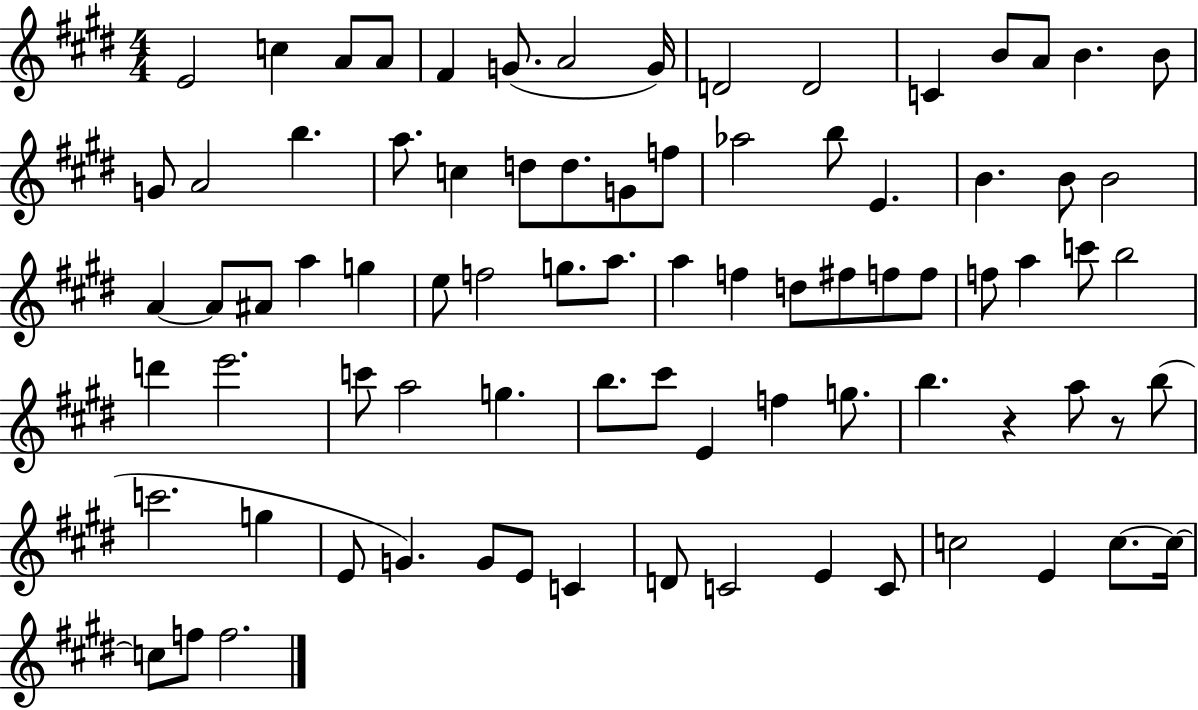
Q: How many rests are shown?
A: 2